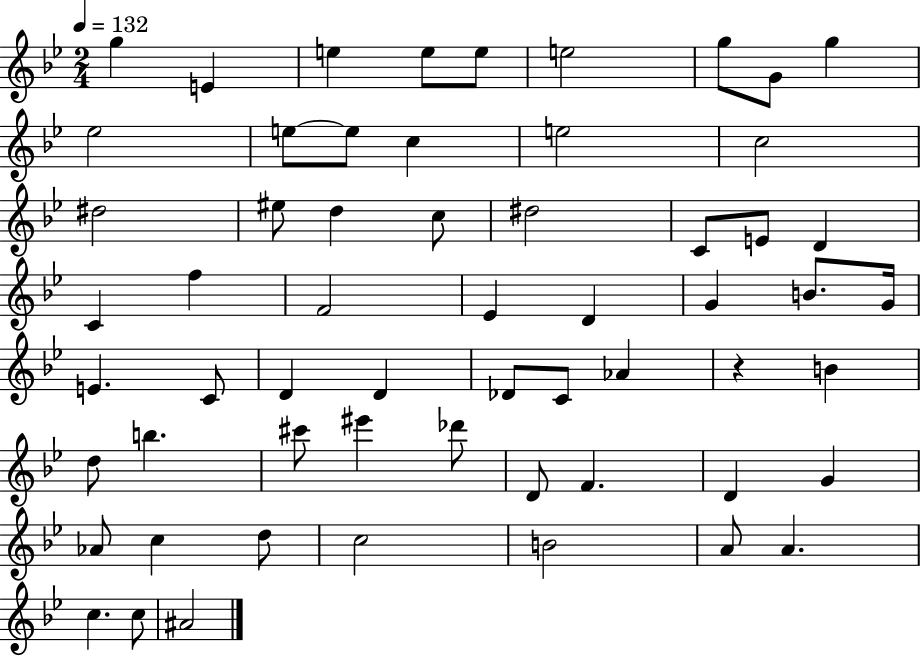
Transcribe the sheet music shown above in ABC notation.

X:1
T:
M:2/4
L:1/8
Q:1/4=132
K:Bb
g2 =E2 | =e2 =e =e | =e4 | g G g2 |
e4 | =e- =e c2 | =e4 | c4 |
^d4 | ^e d2 c | ^d4 | C =E D2 |
C2 f2 | F4 | E2 D2 | G2 =B3/2 G/2 |
=E3 C | D2 D2 | _D C _A2 | z2 =B2 |
d =b3 | ^c' ^e'2 _d' | D F3 | D2 G2 |
_A c2 d | c4 | =B4 | A A3 |
c3 c | ^A4 |]